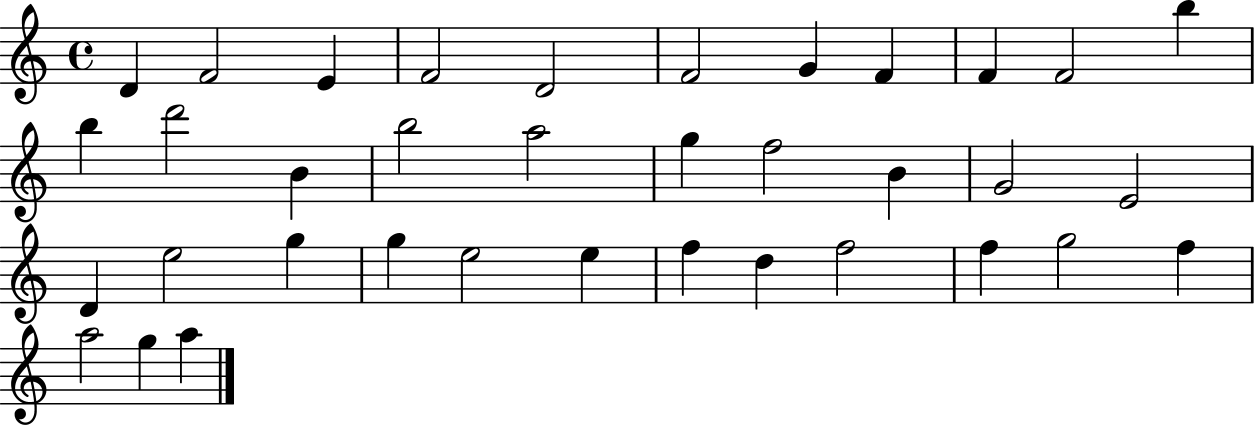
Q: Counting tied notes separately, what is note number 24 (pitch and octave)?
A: G5